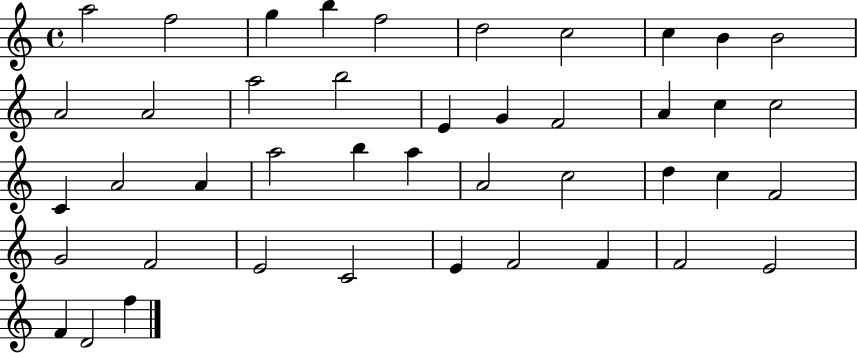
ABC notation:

X:1
T:
M:C
L:1/8
K:C
a4 f4 | g2 b2 f4 | d4 c4 | c2 B2 B4 |
A4 A4 | a4 b4 | E2 G2 F4 | A2 c2 c4 |
C2 A4 A2 | a4 b2 a2 | A4 c4 | d2 c2 F4 |
G4 F4 | E4 C4 | E2 F4 F2 | F4 E4 |
F2 D4 f2 |]